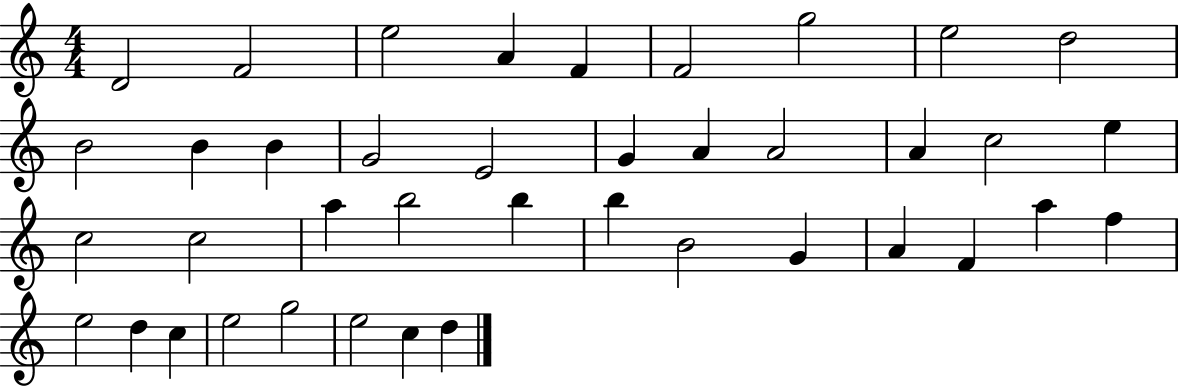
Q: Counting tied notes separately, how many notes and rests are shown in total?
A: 40